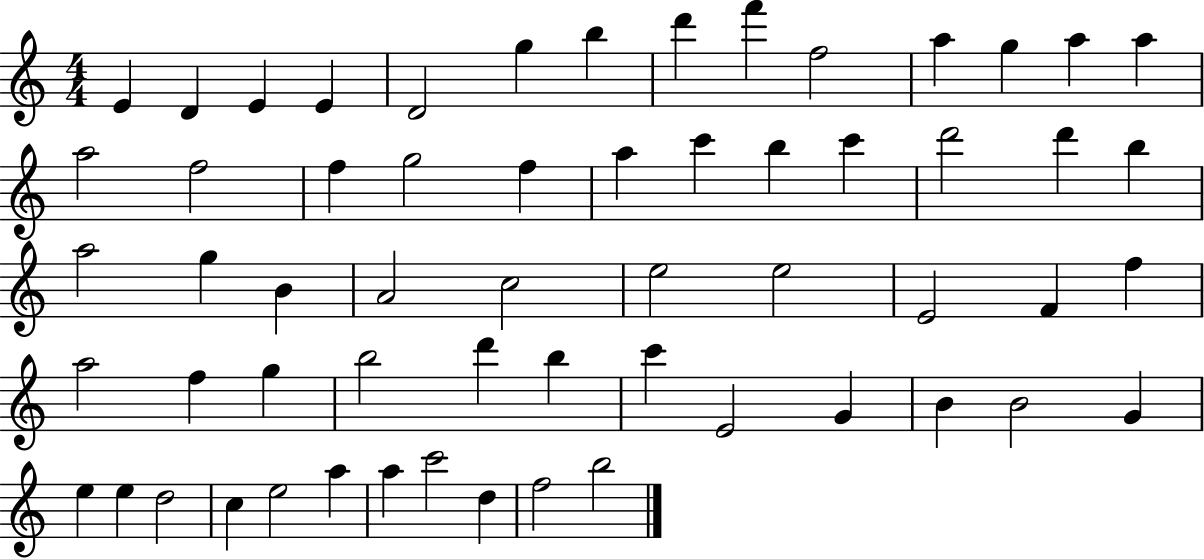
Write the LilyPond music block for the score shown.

{
  \clef treble
  \numericTimeSignature
  \time 4/4
  \key c \major
  e'4 d'4 e'4 e'4 | d'2 g''4 b''4 | d'''4 f'''4 f''2 | a''4 g''4 a''4 a''4 | \break a''2 f''2 | f''4 g''2 f''4 | a''4 c'''4 b''4 c'''4 | d'''2 d'''4 b''4 | \break a''2 g''4 b'4 | a'2 c''2 | e''2 e''2 | e'2 f'4 f''4 | \break a''2 f''4 g''4 | b''2 d'''4 b''4 | c'''4 e'2 g'4 | b'4 b'2 g'4 | \break e''4 e''4 d''2 | c''4 e''2 a''4 | a''4 c'''2 d''4 | f''2 b''2 | \break \bar "|."
}